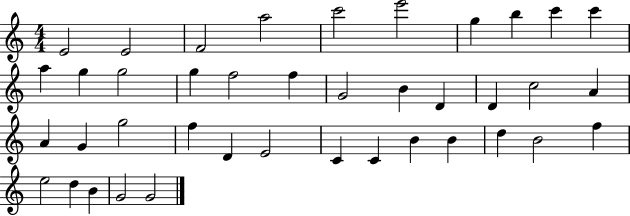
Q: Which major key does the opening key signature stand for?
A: C major